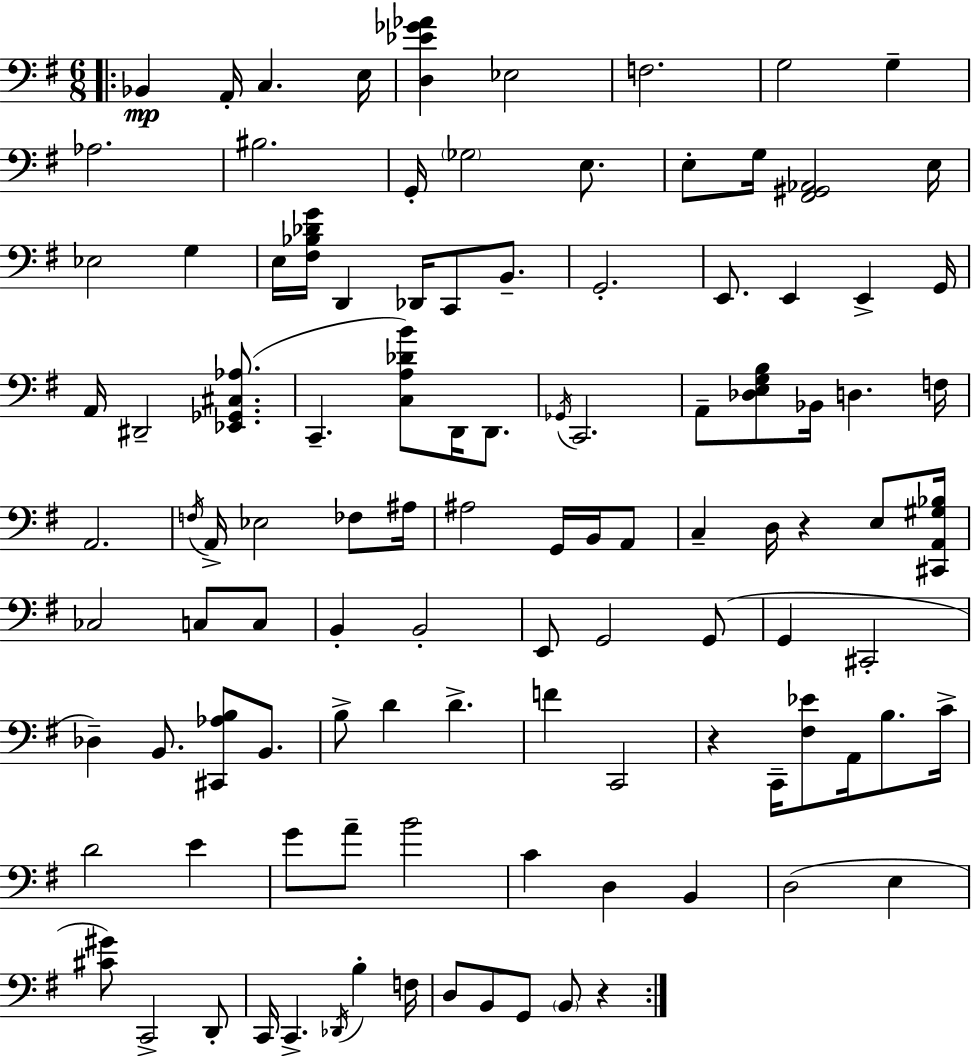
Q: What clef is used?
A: bass